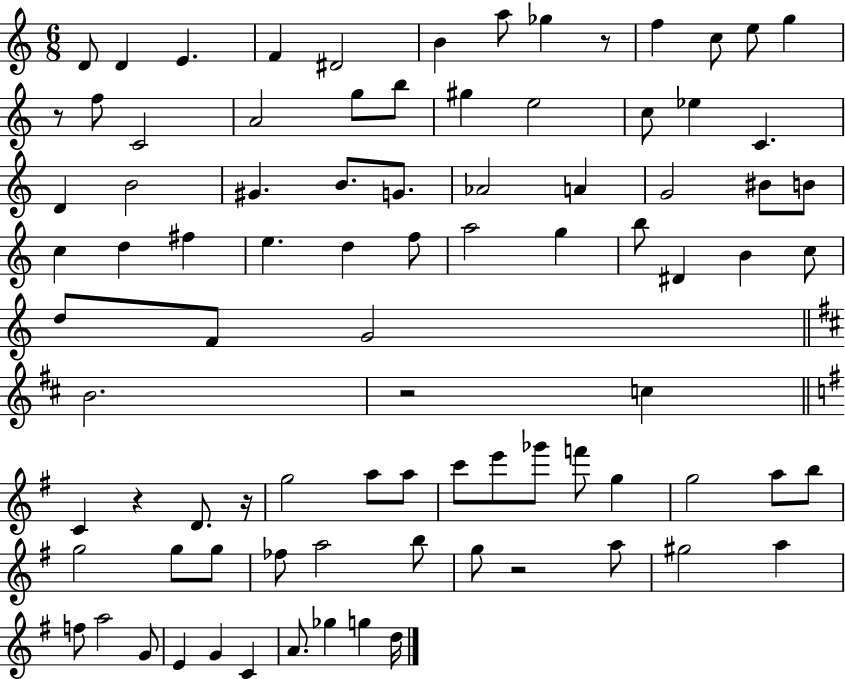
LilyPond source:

{
  \clef treble
  \numericTimeSignature
  \time 6/8
  \key c \major
  d'8 d'4 e'4. | f'4 dis'2 | b'4 a''8 ges''4 r8 | f''4 c''8 e''8 g''4 | \break r8 f''8 c'2 | a'2 g''8 b''8 | gis''4 e''2 | c''8 ees''4 c'4. | \break d'4 b'2 | gis'4. b'8. g'8. | aes'2 a'4 | g'2 bis'8 b'8 | \break c''4 d''4 fis''4 | e''4. d''4 f''8 | a''2 g''4 | b''8 dis'4 b'4 c''8 | \break d''8 f'8 g'2 | \bar "||" \break \key d \major b'2. | r2 c''4 | \bar "||" \break \key e \minor c'4 r4 d'8. r16 | g''2 a''8 a''8 | c'''8 e'''8 ges'''8 f'''8 g''4 | g''2 a''8 b''8 | \break g''2 g''8 g''8 | fes''8 a''2 b''8 | g''8 r2 a''8 | gis''2 a''4 | \break f''8 a''2 g'8 | e'4 g'4 c'4 | a'8. ges''4 g''4 d''16 | \bar "|."
}